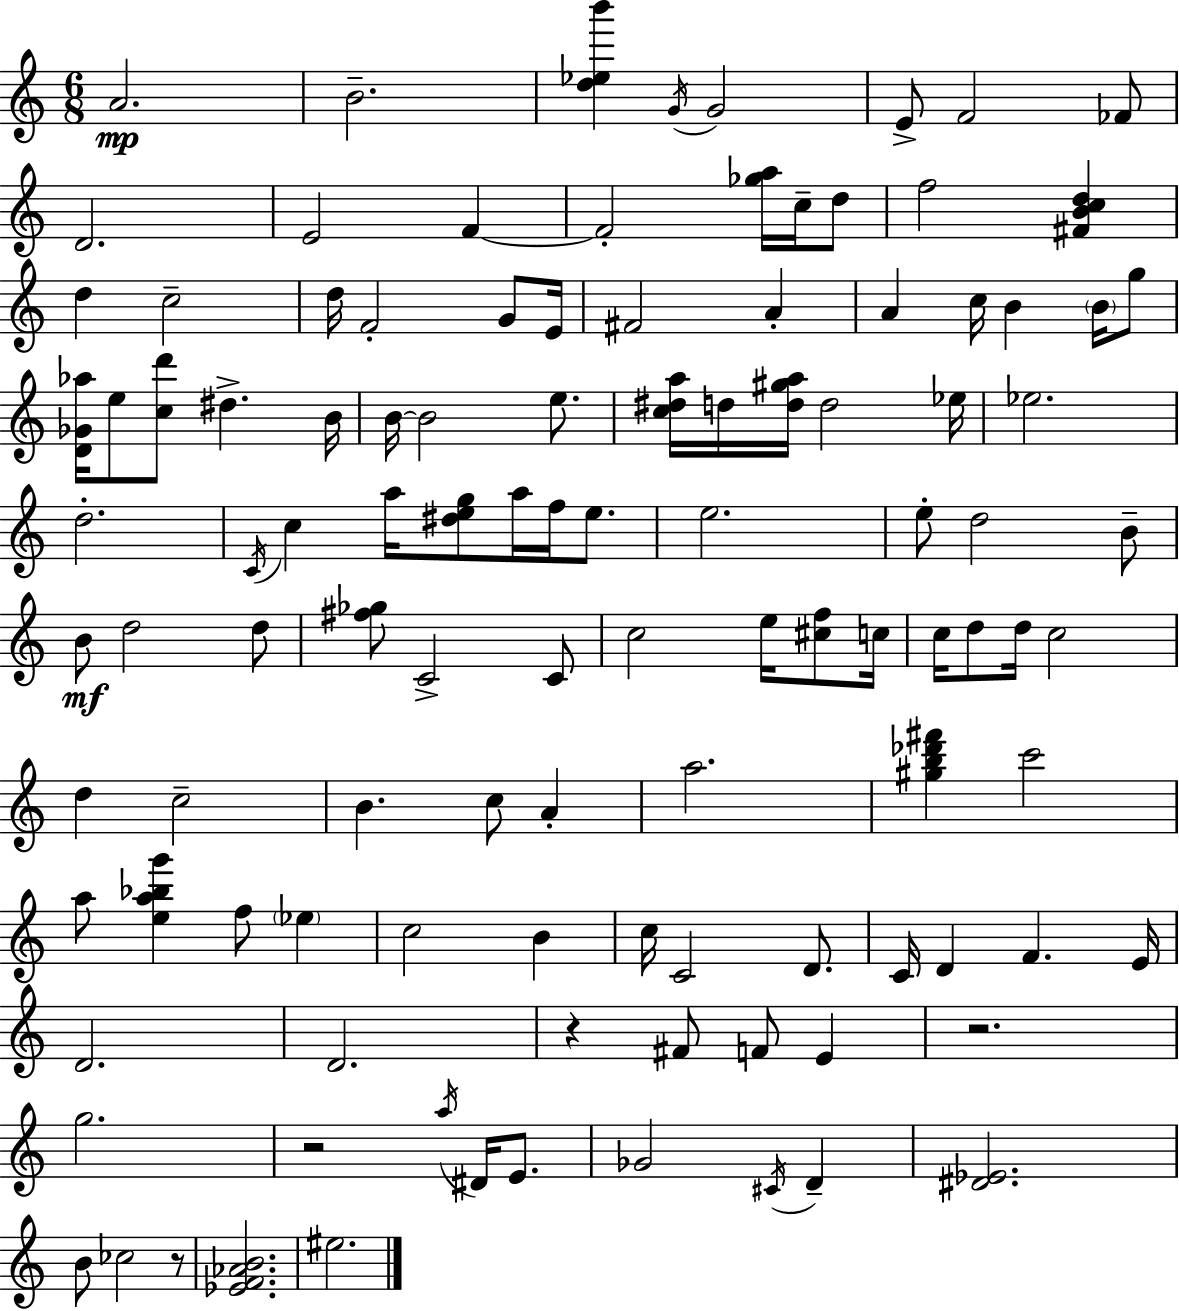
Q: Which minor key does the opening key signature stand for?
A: A minor